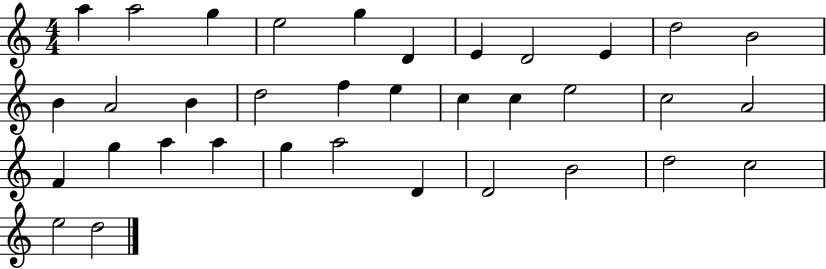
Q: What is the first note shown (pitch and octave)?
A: A5